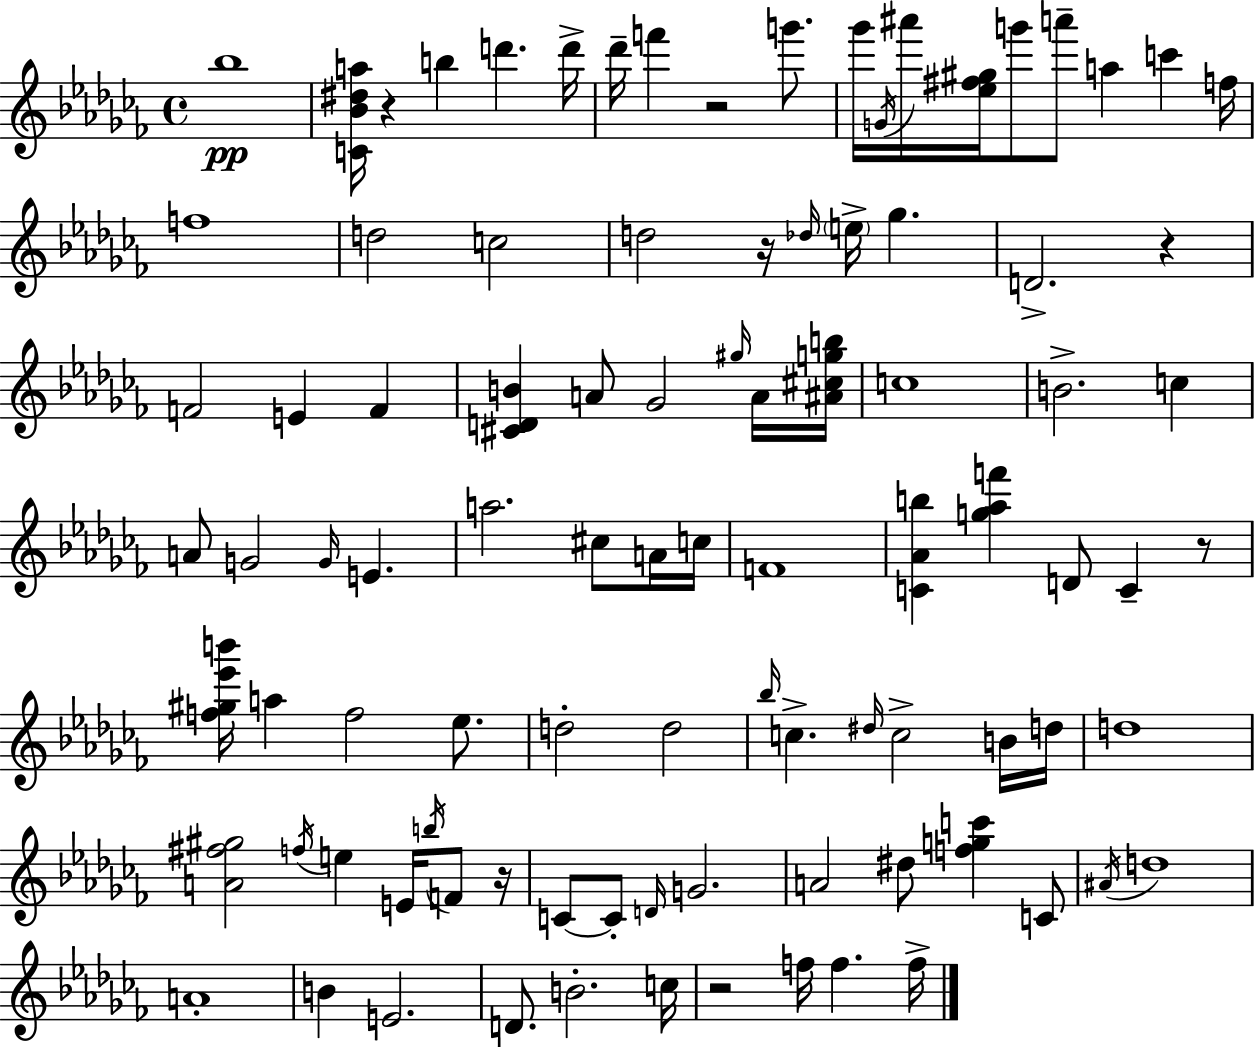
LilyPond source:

{
  \clef treble
  \time 4/4
  \defaultTimeSignature
  \key aes \minor
  bes''1\pp | <c' bes' dis'' a''>16 r4 b''4 d'''4. d'''16-> | des'''16-- f'''4 r2 g'''8. | ges'''16 \acciaccatura { g'16 } ais'''16 <ees'' fis'' gis''>16 g'''8 a'''8-- a''4 c'''4 f''16 | \break f''1 | d''2 c''2 | d''2 r16 \grace { des''16 } \parenthesize e''16-> ges''4. | d'2.-> r4 | \break f'2 e'4 f'4 | <cis' d' b'>4 a'8 ges'2 \grace { gis''16 } a'16 <ais' cis'' g'' b''>16 | c''1 | b'2.-> c''4 | \break a'8 g'2 \grace { g'16 } e'4. | a''2. cis''8 a'16 c''16 | f'1 | <c' aes' b''>4 <g'' aes'' f'''>4 d'8 c'4-- r8 | \break <f'' gis'' ees''' b'''>16 a''4 f''2 ees''8. | d''2-. d''2 | \grace { bes''16 } c''4.-> \grace { dis''16 } c''2-> b'16 d''16 | d''1 | \break <a' fis'' gis''>2 \acciaccatura { f''16 } e''4 e'16 \acciaccatura { b''16 } f'8 r16 | c'8~ c'8-. \grace { d'16 } g'2. | a'2 dis''8 <f'' g'' c'''>4 c'8 | \acciaccatura { ais'16 } d''1 | \break a'1-. | b'4 e'2. | d'8. b'2.-. c''16 | r2 f''16 f''4. f''16-> | \break \bar "|."
}